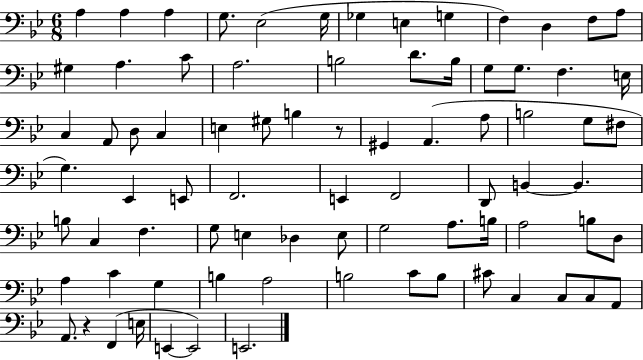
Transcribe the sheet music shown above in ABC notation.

X:1
T:
M:6/8
L:1/8
K:Bb clef=bass
A,2 A,2 A,2 | G,3/2 (E,4 G,/2 | _G,2 =E,2 =G,2 | F,2) D,2 F, A, |
^G,2 A,3 C | A,6 | =B,4 D3/2 =B,/2 | G, G,3/2 F,3 =E,/2 |
C,2 A,, D, C,2 | =E,2 ^G, =B,2 z | ^G,,2 (A,,3 A, | =B,4 G, ^F, |
G,3) E,,2 =E,, | F,,6 | =E,,2 F,,4 | D,, =B,,2- =B,,3 |
=B, C,2 F,3 | G, =E,2 _D,2 =E, | G,4 A,3/2 =B,/2 | A,4 =B, D, |
A,2 C2 G,2 | =B,2 A,4 | =B,4 C =B, | ^C =C,2 =C, =C, A,, |
A,,3/2 z2 (F,,2 =E,/2 | =E,,2- =E,,4) | =E,,6 |]